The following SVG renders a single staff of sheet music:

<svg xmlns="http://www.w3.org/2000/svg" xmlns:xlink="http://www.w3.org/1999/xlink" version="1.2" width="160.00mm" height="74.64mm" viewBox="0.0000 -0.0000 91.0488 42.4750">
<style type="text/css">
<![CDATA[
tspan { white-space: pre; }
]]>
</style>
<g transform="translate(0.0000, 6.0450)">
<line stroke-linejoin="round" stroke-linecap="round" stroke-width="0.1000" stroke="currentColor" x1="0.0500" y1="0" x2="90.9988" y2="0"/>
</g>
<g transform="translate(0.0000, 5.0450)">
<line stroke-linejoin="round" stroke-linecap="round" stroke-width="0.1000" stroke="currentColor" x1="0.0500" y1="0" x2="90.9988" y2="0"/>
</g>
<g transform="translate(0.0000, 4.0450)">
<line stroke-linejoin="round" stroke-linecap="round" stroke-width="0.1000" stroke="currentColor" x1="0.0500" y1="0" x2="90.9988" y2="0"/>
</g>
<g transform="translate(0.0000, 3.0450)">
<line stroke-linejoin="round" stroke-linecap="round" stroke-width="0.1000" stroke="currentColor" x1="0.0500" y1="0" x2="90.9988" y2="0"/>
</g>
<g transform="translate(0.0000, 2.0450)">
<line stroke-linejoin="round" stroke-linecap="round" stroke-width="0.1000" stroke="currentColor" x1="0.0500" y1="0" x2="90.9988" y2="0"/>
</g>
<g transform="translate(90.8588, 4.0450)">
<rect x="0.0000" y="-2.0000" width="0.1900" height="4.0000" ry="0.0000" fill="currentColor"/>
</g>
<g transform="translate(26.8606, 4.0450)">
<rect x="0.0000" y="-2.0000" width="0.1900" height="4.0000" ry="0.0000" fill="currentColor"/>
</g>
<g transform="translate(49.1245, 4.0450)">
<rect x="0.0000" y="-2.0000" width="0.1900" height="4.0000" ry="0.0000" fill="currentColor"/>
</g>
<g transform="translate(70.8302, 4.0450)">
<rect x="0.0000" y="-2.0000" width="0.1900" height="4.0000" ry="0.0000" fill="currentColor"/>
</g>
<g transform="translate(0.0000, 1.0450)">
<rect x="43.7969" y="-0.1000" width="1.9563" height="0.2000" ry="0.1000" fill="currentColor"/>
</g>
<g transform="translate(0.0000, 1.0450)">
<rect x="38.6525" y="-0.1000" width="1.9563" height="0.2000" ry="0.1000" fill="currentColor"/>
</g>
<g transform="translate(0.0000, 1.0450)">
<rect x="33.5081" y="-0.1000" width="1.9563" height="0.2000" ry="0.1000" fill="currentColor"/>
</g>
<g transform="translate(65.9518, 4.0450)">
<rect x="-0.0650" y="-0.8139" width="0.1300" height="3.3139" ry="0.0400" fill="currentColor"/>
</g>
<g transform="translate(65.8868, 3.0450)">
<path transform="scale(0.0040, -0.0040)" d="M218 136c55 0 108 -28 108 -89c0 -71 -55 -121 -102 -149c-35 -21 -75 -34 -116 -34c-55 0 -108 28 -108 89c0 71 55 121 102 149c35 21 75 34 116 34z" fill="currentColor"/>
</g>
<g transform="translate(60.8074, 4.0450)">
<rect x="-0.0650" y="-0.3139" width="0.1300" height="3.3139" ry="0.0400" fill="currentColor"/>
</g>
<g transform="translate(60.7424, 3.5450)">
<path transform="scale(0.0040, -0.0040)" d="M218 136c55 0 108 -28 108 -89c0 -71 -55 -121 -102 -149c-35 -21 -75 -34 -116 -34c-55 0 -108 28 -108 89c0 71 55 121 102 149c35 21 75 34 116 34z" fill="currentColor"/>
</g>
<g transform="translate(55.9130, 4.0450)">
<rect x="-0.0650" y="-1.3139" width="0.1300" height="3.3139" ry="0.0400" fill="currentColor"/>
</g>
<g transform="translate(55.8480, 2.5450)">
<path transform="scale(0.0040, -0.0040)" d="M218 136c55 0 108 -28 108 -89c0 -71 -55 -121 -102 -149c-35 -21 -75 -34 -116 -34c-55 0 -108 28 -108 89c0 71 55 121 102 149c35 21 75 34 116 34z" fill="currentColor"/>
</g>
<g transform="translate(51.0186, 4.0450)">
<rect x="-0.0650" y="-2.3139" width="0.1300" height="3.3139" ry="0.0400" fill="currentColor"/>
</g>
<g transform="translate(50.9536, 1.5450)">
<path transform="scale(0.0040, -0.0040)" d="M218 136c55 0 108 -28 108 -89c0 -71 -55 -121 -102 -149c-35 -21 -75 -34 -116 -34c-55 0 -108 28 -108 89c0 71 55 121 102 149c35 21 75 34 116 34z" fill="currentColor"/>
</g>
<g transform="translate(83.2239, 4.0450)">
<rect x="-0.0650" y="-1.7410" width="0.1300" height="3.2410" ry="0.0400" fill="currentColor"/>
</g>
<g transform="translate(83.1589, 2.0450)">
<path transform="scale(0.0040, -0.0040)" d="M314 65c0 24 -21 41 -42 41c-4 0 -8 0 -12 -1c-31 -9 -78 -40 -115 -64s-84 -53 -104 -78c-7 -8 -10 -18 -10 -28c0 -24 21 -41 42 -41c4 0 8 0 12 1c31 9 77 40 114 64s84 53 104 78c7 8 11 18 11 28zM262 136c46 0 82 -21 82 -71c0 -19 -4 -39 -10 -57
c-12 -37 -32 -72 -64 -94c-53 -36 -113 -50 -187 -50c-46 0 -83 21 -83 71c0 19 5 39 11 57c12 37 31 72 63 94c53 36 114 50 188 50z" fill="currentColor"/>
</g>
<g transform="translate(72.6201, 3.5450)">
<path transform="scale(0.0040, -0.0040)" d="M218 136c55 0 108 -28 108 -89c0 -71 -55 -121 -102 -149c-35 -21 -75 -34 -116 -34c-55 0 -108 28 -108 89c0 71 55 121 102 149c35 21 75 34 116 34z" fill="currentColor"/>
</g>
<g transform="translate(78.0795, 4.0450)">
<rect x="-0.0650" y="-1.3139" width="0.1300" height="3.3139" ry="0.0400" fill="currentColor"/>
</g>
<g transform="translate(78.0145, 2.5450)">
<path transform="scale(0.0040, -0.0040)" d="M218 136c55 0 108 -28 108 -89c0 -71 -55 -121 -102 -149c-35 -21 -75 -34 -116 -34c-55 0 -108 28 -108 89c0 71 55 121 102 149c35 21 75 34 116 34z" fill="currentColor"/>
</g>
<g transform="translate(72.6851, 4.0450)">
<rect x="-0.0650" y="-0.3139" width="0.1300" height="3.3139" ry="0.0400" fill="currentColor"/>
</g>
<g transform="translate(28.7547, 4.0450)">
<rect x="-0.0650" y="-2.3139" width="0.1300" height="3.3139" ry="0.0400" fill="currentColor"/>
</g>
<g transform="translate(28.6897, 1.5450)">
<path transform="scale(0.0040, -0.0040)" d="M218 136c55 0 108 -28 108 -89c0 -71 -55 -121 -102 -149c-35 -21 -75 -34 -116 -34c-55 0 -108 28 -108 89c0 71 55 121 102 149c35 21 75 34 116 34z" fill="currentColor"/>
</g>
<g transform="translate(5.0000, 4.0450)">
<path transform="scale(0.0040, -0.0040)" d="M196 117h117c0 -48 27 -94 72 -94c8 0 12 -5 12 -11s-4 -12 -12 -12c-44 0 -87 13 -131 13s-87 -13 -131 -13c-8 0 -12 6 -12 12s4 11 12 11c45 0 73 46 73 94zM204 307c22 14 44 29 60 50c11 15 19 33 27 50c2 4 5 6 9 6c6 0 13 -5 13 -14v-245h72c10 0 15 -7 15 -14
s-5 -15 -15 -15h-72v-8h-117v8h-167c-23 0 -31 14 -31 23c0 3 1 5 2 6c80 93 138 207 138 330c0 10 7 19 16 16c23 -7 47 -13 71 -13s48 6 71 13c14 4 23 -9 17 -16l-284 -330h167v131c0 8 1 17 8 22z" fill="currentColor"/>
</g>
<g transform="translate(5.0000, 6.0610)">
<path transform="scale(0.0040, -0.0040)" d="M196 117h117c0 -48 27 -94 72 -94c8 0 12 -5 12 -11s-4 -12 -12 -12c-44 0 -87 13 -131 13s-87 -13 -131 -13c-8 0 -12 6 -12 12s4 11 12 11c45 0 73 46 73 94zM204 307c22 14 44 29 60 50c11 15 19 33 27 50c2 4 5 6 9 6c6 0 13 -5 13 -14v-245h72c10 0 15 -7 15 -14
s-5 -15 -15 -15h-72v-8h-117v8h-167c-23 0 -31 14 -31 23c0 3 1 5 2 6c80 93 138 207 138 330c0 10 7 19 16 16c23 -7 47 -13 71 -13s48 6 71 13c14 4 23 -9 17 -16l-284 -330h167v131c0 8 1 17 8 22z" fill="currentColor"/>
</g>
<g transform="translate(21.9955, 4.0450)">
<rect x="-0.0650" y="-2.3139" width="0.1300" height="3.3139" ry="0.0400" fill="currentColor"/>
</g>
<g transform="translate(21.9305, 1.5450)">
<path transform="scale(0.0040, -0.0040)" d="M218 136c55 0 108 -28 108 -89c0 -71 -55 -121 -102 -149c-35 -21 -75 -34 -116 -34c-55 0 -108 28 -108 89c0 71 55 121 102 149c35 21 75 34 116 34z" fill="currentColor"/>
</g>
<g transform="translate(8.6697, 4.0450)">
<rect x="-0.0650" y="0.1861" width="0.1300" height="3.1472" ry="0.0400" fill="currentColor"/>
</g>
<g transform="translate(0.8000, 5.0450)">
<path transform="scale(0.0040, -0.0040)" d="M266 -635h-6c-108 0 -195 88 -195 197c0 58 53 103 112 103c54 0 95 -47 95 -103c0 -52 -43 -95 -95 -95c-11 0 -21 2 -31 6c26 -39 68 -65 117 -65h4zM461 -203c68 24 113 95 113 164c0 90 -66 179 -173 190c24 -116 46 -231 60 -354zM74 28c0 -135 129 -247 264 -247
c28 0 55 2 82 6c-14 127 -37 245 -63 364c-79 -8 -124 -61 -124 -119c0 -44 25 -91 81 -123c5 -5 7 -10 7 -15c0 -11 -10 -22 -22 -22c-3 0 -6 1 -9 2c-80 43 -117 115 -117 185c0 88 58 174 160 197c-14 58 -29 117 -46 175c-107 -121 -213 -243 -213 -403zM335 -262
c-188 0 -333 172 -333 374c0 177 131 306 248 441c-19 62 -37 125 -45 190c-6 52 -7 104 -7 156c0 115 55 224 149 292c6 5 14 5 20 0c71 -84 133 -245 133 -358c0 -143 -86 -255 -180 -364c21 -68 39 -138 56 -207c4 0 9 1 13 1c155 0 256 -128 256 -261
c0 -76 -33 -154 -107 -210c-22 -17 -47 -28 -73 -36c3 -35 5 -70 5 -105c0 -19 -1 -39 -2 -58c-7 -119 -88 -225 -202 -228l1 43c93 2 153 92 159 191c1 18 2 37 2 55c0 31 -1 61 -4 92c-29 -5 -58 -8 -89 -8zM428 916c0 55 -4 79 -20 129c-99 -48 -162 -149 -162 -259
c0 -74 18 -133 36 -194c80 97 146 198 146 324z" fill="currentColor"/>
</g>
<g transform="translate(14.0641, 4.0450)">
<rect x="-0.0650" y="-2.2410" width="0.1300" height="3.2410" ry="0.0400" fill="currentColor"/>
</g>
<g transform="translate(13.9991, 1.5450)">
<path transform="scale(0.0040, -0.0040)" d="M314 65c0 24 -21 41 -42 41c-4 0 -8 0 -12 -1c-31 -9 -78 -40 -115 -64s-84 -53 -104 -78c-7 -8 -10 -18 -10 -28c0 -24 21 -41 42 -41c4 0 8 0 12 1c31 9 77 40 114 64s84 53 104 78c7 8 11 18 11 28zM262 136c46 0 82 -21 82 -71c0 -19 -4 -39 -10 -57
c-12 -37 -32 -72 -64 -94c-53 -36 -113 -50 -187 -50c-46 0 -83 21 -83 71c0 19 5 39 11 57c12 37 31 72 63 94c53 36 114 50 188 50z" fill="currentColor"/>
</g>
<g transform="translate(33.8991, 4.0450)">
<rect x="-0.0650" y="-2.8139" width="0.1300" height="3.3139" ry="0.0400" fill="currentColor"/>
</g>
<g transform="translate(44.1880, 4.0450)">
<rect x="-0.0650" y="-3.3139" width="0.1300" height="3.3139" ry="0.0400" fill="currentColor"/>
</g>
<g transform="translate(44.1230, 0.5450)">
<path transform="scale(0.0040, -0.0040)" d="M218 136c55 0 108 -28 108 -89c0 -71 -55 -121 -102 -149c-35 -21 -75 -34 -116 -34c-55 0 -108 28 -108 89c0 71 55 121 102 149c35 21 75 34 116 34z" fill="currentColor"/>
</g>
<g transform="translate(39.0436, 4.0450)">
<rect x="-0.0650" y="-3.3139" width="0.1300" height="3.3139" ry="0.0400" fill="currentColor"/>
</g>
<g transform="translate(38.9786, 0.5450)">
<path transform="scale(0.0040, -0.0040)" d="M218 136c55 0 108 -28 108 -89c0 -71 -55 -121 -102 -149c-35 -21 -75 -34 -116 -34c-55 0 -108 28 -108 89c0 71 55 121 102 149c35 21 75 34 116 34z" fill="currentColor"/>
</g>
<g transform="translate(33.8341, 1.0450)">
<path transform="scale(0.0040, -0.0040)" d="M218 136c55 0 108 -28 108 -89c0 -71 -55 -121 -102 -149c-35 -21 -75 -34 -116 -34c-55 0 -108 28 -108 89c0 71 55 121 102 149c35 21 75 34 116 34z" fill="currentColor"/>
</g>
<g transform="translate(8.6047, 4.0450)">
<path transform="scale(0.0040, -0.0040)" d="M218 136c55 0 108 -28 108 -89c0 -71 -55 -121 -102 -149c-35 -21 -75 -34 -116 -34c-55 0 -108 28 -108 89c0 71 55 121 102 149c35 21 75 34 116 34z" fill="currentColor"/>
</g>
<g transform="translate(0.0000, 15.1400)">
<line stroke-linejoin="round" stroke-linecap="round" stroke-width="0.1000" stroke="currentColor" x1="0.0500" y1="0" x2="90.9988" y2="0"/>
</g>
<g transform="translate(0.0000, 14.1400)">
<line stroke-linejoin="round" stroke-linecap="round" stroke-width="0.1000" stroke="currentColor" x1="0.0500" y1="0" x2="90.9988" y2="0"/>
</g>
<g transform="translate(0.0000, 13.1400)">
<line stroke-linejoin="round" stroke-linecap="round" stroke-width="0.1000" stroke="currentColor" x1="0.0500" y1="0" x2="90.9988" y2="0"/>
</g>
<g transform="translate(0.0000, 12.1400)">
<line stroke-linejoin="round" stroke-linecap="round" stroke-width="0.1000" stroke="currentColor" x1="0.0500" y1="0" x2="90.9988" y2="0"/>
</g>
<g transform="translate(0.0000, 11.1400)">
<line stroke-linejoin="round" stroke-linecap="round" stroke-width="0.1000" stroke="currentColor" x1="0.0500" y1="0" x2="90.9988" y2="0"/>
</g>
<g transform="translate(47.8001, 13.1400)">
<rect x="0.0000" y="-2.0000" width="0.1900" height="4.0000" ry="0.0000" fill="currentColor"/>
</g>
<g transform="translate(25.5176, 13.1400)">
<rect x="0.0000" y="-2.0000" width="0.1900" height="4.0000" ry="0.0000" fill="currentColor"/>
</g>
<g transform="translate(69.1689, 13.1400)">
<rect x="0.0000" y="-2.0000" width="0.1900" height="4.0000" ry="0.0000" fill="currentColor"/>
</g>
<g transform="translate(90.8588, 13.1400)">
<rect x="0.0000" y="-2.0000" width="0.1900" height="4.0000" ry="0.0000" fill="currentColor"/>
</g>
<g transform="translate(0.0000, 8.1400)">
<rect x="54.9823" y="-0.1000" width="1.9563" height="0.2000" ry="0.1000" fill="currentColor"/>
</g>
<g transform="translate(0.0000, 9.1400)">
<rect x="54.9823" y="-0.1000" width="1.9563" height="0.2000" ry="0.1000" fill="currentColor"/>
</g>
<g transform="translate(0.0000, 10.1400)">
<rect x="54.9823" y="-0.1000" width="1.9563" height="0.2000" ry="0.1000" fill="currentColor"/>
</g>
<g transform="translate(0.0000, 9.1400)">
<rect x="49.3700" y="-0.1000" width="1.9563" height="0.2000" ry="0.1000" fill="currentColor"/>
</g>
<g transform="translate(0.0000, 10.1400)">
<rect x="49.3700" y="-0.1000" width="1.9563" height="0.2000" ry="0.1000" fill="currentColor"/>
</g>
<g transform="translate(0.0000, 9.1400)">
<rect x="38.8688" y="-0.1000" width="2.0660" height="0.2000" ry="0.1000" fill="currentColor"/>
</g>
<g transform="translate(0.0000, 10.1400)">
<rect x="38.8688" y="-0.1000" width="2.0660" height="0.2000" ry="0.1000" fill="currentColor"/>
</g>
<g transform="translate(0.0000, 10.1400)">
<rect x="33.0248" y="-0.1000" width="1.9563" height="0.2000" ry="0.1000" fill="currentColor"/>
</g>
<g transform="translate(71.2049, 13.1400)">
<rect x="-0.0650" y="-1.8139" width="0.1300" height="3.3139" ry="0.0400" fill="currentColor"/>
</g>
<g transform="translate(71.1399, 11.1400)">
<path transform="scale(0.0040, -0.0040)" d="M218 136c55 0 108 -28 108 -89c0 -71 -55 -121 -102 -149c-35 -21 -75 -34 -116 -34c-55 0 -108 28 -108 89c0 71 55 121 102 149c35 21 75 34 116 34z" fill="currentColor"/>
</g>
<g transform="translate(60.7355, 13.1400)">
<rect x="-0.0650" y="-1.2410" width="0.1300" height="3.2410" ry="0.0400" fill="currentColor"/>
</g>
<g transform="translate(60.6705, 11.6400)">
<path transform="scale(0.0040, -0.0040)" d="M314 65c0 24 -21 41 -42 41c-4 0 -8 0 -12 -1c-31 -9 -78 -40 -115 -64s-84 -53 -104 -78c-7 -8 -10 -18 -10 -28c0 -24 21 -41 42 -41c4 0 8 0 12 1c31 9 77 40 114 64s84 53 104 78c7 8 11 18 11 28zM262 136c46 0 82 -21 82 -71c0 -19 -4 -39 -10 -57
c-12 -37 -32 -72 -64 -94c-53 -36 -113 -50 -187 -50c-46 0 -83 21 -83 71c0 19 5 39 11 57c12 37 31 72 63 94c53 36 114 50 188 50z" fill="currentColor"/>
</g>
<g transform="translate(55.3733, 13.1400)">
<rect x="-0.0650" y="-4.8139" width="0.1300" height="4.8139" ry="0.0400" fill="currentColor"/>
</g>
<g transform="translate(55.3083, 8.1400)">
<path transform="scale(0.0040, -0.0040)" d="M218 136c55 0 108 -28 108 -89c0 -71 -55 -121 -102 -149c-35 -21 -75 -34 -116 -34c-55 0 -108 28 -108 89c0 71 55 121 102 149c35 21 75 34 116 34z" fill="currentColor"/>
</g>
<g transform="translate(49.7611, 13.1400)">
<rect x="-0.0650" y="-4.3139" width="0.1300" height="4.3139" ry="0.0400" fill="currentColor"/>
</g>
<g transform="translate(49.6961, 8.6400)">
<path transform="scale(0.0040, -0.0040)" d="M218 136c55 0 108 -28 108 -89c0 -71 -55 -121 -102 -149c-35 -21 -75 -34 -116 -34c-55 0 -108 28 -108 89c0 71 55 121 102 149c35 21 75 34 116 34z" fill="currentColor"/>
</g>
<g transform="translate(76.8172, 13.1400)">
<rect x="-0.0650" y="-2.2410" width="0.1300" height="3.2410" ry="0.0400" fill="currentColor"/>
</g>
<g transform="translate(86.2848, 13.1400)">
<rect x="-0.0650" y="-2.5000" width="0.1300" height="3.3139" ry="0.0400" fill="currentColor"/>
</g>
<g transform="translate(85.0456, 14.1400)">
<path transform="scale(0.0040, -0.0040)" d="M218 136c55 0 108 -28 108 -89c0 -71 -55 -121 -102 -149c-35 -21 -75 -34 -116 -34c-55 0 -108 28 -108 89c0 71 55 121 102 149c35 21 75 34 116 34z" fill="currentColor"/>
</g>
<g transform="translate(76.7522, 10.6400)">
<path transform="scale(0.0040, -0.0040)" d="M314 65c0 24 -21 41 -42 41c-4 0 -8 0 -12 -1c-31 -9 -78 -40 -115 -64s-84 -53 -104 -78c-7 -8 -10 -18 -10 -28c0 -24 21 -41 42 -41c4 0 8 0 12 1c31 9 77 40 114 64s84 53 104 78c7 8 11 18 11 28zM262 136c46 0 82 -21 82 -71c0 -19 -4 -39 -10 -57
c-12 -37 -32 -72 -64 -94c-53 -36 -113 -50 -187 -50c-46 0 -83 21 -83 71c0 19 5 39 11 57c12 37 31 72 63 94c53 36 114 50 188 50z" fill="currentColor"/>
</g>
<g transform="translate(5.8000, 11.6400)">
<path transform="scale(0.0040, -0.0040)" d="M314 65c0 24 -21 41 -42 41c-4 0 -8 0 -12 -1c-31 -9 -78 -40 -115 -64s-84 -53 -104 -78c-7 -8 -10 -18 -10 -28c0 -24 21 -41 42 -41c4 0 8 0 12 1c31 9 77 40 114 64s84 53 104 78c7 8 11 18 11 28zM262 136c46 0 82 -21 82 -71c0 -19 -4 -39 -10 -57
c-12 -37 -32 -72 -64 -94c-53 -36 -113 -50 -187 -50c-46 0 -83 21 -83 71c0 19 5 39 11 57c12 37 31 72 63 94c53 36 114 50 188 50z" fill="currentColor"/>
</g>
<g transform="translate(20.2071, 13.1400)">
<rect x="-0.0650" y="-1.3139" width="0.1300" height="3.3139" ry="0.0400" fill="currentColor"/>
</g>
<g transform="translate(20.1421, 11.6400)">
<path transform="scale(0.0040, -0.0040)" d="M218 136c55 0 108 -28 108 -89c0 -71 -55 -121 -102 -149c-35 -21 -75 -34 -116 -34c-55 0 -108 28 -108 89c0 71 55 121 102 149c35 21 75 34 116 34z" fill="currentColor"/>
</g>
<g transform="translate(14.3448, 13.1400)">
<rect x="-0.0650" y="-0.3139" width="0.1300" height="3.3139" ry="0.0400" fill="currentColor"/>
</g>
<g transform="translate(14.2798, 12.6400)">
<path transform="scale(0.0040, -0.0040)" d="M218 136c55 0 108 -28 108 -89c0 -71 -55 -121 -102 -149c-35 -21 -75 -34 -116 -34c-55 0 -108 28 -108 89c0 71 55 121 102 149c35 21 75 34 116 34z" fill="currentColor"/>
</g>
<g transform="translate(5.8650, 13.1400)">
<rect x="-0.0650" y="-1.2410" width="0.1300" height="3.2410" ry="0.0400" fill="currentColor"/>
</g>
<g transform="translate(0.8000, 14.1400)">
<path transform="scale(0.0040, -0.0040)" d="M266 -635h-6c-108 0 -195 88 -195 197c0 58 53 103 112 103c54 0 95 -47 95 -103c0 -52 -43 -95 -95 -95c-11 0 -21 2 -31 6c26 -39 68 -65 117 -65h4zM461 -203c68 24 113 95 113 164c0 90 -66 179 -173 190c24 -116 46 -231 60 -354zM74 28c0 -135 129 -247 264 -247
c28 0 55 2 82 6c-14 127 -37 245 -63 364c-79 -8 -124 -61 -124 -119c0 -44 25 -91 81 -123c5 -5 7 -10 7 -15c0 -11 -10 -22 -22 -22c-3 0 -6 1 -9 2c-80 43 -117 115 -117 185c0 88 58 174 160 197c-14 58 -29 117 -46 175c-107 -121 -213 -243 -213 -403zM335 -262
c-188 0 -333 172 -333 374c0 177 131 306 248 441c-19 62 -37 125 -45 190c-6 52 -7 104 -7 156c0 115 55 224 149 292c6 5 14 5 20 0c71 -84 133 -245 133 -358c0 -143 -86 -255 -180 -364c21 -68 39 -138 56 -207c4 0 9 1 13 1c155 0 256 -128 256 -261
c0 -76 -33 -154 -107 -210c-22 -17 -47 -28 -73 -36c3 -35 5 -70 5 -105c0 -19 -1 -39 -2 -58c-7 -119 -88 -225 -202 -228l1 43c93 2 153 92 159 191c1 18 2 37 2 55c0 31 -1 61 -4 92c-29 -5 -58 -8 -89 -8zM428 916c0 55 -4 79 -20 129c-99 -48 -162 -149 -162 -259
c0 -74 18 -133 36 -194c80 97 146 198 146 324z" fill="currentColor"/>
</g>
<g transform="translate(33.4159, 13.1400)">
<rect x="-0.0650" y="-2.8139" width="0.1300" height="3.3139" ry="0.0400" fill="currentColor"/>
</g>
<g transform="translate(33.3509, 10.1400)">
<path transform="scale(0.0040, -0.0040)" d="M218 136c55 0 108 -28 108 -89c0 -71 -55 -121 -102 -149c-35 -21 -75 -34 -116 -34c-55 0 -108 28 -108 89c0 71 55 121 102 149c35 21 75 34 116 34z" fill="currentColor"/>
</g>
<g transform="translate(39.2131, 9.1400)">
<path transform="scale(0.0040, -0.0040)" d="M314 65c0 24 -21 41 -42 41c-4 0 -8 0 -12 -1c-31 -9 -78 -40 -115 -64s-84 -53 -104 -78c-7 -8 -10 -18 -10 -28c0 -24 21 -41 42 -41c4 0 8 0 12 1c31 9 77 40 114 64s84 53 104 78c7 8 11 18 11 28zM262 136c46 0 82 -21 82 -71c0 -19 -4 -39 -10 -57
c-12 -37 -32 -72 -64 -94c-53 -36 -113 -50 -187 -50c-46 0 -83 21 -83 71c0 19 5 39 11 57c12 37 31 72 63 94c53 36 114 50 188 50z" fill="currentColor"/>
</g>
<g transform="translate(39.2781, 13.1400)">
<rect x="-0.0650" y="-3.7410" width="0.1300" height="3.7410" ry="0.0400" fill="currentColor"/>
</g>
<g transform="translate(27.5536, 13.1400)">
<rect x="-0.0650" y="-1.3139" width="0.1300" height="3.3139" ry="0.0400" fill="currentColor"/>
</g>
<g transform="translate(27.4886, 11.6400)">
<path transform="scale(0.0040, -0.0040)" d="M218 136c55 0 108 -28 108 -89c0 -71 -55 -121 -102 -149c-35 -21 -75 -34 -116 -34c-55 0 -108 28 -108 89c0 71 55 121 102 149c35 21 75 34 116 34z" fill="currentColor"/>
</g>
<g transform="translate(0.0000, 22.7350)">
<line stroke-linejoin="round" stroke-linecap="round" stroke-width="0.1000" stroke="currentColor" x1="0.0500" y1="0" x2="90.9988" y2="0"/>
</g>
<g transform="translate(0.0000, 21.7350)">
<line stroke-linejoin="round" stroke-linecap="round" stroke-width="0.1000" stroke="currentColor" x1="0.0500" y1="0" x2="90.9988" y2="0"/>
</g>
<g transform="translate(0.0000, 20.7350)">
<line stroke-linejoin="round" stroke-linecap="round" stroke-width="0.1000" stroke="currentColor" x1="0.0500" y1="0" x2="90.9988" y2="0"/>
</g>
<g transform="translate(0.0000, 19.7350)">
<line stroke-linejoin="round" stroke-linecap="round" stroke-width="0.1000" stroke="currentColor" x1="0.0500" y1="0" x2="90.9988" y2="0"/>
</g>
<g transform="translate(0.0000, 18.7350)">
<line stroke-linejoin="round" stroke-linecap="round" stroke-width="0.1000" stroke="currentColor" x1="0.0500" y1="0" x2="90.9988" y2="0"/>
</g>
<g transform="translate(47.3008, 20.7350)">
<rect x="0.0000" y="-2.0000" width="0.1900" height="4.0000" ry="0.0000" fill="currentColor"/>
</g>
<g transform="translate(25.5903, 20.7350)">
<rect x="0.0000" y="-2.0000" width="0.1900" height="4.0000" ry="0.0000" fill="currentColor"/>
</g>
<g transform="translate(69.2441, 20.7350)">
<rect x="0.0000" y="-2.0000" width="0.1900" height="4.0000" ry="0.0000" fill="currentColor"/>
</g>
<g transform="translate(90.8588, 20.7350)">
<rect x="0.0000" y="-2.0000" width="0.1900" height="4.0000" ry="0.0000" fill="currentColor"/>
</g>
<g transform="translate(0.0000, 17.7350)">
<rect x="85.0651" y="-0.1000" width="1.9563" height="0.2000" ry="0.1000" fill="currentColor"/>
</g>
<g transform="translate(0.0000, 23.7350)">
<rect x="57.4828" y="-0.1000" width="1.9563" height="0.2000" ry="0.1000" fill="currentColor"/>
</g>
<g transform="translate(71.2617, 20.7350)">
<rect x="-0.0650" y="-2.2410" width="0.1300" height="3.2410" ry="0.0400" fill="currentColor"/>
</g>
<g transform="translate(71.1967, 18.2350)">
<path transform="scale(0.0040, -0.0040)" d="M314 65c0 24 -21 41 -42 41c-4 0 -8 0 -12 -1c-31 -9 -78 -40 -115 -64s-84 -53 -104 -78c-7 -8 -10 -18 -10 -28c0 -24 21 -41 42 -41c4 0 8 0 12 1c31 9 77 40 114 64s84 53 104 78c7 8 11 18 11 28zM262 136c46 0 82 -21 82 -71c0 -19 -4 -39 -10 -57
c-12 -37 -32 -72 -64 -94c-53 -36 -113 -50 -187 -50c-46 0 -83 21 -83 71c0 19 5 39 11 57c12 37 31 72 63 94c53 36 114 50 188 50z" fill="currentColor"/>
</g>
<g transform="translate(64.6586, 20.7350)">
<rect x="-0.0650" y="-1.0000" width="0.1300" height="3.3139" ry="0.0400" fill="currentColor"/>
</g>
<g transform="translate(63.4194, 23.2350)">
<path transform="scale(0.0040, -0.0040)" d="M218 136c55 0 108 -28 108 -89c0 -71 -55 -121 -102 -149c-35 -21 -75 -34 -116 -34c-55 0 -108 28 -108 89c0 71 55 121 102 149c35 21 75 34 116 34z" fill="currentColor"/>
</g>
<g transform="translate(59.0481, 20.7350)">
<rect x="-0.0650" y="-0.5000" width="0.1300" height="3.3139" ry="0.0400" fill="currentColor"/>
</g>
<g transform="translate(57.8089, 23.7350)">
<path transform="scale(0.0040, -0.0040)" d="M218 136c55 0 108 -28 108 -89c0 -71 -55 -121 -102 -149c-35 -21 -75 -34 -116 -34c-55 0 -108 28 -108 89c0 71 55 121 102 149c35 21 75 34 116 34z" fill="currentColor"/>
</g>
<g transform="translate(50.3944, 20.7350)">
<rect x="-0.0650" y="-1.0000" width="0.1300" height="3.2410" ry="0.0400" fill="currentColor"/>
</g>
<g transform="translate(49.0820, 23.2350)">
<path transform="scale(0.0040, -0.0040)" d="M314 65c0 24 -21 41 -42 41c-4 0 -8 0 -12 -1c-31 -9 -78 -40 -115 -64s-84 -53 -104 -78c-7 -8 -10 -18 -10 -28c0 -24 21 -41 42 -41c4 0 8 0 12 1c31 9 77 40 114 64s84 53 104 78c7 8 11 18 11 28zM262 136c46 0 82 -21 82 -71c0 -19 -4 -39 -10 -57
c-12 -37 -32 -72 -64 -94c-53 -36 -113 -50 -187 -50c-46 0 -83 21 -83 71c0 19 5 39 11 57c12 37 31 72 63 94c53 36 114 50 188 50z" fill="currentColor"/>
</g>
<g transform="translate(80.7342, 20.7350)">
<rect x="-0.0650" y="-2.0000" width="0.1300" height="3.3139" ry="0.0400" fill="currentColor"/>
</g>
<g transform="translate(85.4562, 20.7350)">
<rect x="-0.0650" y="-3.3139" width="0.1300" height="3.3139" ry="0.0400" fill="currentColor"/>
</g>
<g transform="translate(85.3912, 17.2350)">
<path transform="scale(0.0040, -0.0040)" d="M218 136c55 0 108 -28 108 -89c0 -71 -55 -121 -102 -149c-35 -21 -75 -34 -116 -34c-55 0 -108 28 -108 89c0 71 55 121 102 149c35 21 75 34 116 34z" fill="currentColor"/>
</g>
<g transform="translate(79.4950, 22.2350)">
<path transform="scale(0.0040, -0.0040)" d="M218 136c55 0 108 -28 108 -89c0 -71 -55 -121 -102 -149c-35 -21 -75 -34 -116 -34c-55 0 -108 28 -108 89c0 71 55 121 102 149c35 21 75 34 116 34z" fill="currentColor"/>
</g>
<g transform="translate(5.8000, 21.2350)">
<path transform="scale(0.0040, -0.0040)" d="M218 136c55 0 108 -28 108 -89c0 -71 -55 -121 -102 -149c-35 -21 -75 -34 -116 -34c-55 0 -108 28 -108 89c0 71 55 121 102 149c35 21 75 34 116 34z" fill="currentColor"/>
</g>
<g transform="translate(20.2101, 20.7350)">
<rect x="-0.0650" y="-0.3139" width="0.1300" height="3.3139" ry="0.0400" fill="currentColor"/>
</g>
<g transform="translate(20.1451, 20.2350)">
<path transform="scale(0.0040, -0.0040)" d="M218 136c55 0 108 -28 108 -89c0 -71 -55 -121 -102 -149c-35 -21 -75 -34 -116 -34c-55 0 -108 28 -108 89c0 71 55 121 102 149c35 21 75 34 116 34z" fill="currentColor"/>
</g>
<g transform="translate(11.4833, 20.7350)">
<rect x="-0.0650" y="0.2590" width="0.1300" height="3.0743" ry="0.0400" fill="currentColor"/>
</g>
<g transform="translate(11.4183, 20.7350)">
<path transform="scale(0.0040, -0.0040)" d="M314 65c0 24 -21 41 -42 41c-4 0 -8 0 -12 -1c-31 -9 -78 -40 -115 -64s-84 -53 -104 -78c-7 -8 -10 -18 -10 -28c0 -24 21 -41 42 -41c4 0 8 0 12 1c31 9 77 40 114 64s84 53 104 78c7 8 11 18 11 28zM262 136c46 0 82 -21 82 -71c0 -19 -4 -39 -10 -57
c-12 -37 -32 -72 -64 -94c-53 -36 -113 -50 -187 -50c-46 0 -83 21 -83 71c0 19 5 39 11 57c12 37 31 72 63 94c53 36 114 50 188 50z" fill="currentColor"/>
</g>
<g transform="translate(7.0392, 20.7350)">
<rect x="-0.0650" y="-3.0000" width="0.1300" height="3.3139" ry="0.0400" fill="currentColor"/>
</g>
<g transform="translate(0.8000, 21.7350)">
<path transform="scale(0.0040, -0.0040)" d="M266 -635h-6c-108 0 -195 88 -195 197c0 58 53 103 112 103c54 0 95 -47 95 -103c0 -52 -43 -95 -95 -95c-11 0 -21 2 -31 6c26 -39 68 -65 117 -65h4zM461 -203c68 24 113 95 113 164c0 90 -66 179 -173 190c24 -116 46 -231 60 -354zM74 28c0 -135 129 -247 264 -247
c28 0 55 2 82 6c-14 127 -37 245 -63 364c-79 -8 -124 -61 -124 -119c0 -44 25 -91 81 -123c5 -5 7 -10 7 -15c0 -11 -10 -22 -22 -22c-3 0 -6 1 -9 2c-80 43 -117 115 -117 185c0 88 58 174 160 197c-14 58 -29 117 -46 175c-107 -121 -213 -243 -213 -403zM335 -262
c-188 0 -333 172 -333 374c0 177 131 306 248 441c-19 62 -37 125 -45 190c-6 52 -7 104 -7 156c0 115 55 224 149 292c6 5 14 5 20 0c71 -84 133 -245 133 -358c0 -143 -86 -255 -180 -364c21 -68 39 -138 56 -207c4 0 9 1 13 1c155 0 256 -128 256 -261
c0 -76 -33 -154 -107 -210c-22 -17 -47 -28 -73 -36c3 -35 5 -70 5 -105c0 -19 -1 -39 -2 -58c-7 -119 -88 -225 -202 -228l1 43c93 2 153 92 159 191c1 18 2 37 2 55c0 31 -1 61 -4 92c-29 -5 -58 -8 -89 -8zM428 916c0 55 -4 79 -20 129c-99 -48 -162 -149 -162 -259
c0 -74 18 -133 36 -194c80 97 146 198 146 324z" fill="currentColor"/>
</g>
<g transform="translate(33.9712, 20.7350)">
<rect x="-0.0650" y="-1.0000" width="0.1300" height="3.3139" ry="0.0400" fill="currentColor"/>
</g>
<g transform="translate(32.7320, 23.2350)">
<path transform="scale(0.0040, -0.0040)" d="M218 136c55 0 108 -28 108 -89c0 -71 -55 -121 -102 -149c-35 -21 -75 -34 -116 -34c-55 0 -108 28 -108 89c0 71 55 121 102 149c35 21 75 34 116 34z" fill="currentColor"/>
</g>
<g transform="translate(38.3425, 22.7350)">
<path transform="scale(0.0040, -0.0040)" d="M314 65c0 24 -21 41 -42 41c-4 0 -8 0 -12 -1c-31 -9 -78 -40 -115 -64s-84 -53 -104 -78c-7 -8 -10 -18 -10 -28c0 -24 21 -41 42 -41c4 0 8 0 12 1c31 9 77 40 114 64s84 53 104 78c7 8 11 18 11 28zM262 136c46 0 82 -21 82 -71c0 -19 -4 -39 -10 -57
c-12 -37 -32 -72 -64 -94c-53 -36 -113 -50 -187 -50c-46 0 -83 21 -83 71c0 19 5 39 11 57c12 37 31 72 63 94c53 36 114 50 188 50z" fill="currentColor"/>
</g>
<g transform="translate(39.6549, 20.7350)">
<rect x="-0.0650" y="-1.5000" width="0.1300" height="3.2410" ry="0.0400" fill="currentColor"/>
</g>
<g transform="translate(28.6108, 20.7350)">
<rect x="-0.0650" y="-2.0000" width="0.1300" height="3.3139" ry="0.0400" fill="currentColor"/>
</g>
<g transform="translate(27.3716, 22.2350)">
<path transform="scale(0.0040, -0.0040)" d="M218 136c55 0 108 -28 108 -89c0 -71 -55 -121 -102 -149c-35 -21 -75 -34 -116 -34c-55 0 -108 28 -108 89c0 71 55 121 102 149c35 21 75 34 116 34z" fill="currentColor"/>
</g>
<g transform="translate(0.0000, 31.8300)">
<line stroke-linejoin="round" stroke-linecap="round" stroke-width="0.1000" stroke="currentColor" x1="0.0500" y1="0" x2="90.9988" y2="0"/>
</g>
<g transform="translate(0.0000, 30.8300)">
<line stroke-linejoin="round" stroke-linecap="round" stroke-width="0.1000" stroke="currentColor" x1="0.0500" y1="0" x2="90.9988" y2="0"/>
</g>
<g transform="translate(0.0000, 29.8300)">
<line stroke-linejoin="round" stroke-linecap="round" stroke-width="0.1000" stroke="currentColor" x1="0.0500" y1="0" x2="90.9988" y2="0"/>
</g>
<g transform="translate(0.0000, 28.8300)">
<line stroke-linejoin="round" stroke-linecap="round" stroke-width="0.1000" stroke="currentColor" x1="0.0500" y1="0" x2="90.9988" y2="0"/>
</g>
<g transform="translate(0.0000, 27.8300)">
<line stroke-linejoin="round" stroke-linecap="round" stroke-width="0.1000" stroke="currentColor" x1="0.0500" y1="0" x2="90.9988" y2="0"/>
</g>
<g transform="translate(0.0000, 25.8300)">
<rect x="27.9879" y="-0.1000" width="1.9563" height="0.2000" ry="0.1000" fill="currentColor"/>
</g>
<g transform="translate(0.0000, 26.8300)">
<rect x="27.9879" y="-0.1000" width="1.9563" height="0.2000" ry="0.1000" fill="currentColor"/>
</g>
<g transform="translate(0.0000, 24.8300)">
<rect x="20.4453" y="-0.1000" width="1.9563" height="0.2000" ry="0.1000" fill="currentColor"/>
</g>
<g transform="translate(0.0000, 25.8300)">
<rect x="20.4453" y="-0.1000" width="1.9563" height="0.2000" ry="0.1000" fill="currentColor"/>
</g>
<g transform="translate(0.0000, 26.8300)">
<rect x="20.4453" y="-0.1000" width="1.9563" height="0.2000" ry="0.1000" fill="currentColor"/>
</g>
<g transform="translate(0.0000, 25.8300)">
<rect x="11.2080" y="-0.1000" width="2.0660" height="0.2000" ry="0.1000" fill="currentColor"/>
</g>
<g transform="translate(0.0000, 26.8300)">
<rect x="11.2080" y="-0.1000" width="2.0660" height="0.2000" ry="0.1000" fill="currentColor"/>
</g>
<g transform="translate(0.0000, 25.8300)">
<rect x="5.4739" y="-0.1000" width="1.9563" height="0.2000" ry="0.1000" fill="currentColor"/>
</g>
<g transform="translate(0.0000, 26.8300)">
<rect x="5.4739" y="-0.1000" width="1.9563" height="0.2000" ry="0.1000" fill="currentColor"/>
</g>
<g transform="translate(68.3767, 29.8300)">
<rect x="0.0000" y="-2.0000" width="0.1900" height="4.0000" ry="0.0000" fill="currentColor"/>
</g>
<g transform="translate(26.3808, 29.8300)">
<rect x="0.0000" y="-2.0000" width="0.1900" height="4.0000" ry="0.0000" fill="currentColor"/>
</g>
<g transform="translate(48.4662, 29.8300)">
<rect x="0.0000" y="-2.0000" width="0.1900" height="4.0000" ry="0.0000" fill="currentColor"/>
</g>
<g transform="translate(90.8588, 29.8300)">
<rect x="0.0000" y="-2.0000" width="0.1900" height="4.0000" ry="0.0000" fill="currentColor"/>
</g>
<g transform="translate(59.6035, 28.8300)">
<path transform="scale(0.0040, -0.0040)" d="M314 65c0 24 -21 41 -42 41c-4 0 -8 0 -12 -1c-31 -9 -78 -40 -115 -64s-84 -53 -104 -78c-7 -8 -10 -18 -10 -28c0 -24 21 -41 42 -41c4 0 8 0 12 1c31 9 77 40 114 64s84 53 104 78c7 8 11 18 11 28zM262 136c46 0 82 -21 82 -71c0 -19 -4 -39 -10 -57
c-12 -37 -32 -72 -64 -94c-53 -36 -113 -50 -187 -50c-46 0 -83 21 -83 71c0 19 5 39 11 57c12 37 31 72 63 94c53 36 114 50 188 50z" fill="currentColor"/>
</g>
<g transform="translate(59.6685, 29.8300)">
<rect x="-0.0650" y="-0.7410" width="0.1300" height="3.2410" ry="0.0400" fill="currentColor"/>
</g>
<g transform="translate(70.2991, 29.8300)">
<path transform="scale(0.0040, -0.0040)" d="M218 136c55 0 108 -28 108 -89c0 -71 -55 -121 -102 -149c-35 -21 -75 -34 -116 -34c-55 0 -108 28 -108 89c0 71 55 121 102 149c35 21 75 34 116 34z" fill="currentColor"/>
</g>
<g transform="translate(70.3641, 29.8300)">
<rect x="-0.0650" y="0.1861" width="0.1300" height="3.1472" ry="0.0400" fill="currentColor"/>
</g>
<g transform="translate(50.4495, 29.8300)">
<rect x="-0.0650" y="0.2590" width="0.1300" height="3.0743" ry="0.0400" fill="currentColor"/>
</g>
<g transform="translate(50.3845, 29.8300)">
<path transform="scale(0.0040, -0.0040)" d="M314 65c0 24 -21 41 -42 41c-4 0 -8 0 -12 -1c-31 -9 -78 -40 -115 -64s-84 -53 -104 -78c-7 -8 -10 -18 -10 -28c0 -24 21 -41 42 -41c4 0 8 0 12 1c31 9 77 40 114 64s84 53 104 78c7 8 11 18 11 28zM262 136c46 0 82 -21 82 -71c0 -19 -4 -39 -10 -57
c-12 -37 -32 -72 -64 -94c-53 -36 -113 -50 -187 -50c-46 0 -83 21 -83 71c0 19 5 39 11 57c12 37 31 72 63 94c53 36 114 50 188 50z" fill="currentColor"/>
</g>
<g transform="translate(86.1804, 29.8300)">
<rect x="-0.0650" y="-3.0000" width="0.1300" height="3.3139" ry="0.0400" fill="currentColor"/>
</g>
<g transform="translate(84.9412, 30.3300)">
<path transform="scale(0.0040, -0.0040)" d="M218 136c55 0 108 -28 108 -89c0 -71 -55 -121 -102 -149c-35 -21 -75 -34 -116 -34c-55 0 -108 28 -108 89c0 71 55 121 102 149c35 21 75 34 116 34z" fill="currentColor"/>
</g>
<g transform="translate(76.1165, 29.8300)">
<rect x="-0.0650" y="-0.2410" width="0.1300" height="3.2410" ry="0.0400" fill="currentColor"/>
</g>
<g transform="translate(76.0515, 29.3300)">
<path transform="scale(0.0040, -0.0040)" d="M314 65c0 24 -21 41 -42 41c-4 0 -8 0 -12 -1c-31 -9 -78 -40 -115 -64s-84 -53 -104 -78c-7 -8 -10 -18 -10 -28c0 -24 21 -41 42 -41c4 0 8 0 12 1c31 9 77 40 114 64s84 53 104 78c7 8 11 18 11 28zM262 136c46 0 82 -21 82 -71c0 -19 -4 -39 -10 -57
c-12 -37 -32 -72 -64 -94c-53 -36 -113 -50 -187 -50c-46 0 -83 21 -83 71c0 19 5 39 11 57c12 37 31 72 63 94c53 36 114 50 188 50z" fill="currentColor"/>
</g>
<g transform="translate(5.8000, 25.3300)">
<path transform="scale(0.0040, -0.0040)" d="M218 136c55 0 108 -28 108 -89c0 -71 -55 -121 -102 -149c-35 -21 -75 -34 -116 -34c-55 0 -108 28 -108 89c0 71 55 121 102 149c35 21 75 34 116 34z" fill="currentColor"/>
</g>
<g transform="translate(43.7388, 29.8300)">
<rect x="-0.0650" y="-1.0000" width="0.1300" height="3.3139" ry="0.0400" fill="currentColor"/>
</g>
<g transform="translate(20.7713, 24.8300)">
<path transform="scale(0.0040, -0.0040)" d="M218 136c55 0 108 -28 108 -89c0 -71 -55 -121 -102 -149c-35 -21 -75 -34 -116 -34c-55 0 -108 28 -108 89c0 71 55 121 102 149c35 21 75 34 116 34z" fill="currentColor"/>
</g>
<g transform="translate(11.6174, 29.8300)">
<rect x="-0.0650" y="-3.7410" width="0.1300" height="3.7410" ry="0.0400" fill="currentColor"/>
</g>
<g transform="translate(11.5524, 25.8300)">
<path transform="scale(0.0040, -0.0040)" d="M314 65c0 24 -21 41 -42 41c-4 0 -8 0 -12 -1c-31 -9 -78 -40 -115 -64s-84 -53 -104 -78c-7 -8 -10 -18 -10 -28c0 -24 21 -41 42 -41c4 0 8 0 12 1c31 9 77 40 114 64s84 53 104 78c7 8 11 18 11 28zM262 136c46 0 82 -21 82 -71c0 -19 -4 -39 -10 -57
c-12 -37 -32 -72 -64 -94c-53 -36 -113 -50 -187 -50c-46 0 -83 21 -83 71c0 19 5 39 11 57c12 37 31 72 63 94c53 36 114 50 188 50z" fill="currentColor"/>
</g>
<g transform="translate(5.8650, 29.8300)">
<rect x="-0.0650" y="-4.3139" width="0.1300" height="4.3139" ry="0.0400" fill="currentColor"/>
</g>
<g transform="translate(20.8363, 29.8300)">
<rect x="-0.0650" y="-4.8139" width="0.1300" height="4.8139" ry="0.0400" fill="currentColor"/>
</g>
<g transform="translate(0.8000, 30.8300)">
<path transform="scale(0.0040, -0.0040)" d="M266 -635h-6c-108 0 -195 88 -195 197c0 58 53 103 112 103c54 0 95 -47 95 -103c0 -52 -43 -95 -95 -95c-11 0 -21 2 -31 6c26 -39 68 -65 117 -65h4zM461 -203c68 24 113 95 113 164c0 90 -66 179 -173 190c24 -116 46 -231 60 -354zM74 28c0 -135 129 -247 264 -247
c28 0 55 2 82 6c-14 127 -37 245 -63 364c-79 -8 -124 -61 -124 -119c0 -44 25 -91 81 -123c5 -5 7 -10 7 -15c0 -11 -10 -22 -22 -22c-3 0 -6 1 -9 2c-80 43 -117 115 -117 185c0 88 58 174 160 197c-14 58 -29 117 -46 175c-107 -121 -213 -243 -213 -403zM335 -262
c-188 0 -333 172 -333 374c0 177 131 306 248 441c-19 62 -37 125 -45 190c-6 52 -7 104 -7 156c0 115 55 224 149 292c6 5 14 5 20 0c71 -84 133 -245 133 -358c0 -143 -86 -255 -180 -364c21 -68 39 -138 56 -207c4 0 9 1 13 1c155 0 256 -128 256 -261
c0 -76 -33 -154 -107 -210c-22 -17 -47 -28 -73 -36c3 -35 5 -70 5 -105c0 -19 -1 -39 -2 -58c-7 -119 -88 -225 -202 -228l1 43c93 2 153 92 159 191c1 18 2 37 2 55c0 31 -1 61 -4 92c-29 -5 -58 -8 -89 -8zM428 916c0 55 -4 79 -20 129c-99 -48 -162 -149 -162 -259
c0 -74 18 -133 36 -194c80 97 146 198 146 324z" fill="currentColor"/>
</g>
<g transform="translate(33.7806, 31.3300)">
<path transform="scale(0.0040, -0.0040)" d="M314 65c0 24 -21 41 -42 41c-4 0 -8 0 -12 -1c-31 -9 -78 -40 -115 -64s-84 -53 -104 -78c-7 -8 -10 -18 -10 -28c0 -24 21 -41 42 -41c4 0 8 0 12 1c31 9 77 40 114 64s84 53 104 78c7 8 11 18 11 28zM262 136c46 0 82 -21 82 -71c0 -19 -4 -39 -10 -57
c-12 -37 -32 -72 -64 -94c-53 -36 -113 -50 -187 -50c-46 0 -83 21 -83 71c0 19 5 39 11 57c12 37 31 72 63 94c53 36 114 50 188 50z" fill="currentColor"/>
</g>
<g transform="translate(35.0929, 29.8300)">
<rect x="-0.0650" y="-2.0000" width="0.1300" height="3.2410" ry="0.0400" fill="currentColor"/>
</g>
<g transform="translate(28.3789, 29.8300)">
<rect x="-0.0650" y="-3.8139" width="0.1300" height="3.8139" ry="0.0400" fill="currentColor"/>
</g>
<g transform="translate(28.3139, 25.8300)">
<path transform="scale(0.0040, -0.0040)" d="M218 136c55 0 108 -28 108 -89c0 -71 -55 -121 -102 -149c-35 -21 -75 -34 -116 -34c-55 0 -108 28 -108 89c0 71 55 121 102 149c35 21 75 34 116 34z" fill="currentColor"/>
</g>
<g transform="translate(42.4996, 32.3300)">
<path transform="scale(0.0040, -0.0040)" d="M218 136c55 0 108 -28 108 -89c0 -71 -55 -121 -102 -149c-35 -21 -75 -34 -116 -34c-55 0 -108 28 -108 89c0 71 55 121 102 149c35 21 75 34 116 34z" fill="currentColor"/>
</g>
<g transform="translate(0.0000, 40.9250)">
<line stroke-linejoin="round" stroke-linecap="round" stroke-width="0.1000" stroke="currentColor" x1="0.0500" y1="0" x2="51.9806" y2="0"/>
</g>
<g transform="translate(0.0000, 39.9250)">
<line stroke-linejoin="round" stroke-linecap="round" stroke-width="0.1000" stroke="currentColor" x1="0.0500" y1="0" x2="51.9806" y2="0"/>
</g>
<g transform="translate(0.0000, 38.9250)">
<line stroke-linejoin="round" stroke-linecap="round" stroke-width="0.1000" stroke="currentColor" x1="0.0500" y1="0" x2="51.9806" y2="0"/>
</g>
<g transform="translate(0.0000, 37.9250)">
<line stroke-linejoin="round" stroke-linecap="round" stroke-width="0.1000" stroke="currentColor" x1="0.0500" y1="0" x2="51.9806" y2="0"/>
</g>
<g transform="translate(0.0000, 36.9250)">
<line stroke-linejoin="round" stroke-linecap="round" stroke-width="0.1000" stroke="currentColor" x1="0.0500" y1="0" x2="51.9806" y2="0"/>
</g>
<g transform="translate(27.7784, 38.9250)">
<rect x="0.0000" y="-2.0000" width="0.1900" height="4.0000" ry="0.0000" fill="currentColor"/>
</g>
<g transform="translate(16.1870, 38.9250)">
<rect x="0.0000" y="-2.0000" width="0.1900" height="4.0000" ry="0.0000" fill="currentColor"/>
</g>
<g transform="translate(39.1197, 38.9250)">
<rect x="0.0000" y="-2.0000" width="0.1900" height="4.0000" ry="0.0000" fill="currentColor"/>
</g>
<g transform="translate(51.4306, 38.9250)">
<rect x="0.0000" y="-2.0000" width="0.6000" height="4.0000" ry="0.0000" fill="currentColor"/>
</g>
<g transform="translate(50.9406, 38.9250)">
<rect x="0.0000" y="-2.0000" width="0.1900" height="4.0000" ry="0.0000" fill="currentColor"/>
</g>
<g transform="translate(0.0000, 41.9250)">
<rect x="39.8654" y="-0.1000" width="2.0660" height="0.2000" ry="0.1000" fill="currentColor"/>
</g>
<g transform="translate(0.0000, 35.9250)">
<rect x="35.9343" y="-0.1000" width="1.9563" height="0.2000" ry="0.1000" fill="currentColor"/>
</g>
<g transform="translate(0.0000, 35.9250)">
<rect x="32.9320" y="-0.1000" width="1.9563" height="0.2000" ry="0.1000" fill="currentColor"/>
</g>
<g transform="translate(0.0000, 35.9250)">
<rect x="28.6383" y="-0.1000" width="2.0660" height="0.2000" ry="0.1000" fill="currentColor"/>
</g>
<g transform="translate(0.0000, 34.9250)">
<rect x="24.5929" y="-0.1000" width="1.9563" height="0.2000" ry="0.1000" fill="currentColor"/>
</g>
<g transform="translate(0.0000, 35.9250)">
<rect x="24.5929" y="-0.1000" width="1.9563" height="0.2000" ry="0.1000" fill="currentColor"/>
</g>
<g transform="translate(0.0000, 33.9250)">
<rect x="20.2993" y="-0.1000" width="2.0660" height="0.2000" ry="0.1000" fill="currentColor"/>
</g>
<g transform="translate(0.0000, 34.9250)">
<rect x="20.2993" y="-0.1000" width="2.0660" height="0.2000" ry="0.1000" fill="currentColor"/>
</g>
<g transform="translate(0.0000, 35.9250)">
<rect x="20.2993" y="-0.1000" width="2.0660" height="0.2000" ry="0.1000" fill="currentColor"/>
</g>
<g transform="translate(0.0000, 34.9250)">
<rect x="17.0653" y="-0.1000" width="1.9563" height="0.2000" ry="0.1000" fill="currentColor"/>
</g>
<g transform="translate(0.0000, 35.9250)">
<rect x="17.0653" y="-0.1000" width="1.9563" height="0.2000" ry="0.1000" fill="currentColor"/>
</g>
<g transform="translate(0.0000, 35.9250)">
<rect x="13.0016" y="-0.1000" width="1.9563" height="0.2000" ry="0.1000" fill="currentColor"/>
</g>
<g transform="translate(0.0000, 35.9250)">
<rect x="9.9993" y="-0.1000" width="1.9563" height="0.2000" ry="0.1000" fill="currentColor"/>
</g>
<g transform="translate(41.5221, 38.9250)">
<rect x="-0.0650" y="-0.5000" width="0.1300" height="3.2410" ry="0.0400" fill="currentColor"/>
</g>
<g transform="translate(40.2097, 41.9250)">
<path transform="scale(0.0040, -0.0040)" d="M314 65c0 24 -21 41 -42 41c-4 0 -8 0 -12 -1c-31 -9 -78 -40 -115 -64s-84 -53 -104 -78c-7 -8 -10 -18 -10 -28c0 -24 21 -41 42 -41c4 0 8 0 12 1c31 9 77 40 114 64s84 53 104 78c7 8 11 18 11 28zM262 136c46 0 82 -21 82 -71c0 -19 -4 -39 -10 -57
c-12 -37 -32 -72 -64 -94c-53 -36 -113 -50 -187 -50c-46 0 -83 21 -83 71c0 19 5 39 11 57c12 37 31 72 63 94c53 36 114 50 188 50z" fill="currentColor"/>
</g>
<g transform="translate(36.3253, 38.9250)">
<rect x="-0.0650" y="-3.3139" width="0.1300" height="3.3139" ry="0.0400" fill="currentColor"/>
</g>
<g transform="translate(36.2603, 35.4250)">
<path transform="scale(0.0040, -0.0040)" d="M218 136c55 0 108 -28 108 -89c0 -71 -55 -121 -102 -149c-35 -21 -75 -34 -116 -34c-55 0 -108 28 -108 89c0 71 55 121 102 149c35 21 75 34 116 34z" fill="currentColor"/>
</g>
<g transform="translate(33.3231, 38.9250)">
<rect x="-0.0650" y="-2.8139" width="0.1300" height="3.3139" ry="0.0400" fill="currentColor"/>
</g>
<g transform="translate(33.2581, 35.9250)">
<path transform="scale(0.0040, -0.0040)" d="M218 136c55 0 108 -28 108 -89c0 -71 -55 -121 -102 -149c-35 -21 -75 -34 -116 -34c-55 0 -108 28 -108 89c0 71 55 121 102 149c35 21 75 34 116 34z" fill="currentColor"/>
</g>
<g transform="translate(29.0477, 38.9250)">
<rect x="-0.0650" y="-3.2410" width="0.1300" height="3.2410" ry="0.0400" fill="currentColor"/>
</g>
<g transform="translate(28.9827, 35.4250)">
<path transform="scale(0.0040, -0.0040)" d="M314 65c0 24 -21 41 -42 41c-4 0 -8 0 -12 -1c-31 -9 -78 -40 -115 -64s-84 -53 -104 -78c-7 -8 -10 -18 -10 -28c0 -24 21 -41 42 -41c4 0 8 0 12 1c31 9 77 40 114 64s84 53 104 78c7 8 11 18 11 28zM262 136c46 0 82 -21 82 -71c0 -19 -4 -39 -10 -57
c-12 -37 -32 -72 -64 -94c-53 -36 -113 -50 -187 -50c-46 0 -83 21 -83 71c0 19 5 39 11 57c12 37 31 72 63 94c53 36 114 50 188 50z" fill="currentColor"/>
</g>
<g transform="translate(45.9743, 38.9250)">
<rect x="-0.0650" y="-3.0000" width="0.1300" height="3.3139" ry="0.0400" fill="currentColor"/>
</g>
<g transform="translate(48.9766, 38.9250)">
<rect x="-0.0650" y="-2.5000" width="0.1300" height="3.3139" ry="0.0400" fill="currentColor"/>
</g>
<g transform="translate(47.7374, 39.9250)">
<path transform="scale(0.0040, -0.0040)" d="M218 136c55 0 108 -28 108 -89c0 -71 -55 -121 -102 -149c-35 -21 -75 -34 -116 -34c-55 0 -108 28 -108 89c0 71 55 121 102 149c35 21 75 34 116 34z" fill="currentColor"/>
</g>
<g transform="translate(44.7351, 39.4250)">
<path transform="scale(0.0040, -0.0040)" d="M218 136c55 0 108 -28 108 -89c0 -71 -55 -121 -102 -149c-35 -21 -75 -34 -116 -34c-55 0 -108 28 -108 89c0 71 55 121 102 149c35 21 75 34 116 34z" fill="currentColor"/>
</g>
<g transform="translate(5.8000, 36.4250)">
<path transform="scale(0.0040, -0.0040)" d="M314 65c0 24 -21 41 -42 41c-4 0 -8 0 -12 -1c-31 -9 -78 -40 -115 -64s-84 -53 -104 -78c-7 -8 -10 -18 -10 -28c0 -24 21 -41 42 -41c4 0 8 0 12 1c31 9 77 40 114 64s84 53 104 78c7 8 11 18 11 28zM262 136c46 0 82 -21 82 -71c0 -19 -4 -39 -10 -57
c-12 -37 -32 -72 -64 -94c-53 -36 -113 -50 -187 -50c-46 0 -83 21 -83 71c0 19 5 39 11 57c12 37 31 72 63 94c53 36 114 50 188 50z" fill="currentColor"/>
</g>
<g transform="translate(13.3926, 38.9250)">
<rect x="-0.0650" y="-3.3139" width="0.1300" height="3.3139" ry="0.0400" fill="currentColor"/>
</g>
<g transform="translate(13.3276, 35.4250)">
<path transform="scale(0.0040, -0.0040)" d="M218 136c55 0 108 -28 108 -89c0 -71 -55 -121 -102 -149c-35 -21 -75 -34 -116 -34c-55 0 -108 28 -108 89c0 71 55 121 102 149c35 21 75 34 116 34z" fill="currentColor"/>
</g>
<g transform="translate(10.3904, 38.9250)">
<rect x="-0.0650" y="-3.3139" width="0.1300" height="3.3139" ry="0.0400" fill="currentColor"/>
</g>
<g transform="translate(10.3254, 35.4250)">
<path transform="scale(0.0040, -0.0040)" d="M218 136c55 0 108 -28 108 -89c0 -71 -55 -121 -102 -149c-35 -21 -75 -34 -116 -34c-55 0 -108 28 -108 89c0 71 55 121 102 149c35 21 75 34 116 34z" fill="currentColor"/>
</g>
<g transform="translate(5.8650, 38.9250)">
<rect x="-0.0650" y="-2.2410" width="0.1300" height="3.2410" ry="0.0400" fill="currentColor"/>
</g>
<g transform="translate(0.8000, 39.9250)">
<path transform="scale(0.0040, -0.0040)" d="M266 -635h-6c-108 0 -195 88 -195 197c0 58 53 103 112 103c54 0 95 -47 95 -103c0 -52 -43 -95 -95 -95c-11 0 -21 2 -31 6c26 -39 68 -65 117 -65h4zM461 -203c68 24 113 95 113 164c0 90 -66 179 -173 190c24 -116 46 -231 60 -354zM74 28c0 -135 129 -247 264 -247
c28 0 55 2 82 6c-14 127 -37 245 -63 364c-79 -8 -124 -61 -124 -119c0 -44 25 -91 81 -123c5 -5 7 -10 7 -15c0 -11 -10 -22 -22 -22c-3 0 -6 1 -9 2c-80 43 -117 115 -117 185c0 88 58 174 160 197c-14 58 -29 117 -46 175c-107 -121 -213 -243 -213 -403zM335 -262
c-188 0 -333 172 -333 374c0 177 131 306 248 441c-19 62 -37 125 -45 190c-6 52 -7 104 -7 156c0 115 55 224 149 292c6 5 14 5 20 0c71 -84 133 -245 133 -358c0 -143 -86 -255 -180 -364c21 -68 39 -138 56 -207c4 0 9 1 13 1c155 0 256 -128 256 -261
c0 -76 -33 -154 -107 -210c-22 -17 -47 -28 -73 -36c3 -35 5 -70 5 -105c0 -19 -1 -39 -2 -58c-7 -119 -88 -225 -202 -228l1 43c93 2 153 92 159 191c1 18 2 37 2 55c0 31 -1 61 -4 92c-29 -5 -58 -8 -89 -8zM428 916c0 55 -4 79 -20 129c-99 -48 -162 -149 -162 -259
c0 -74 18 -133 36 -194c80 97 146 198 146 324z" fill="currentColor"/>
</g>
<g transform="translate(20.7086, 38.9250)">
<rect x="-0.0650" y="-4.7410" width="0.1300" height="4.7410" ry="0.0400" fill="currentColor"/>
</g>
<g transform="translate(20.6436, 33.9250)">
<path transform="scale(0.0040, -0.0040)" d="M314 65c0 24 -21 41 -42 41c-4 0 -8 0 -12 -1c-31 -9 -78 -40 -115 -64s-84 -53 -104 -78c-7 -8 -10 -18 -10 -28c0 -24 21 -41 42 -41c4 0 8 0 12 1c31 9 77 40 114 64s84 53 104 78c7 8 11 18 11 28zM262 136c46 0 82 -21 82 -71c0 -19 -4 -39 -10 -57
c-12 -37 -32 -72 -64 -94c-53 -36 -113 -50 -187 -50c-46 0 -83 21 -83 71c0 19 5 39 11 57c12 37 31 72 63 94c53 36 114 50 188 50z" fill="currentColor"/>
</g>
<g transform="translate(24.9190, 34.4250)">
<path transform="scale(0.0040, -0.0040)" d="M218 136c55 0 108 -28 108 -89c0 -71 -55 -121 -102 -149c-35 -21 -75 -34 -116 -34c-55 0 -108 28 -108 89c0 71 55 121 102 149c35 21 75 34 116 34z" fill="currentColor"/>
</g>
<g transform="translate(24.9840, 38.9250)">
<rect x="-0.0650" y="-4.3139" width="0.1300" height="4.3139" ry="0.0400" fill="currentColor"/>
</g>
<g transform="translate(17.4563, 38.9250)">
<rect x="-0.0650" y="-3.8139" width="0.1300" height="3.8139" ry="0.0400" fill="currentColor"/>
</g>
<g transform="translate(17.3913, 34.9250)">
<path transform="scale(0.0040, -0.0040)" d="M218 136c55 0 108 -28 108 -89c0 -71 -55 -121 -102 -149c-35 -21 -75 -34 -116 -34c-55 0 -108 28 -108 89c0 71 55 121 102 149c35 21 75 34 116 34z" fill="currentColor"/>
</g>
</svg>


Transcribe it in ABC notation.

X:1
T:
M:4/4
L:1/8
K:C
B2 g4 g2 | g2 a2 b2 b2 | g2 e2 c2 d2 | c2 e2 f4 |
e4 c2 e2 | e2 a2 c'4 | d'2 e'2 e4 | f2 g4 G2 |
A2 B4 c2 | F2 D2 E4 | D4 C2 D2 | g4 F2 b2 |
d'2 c'4 e'2 | c'2 F4 D2 | B4 d4 | B2 c4 A2 |
g4 b2 b2 | c'2 e'4 d'2 | b4 a2 b2 | C4 A2 G2 |]